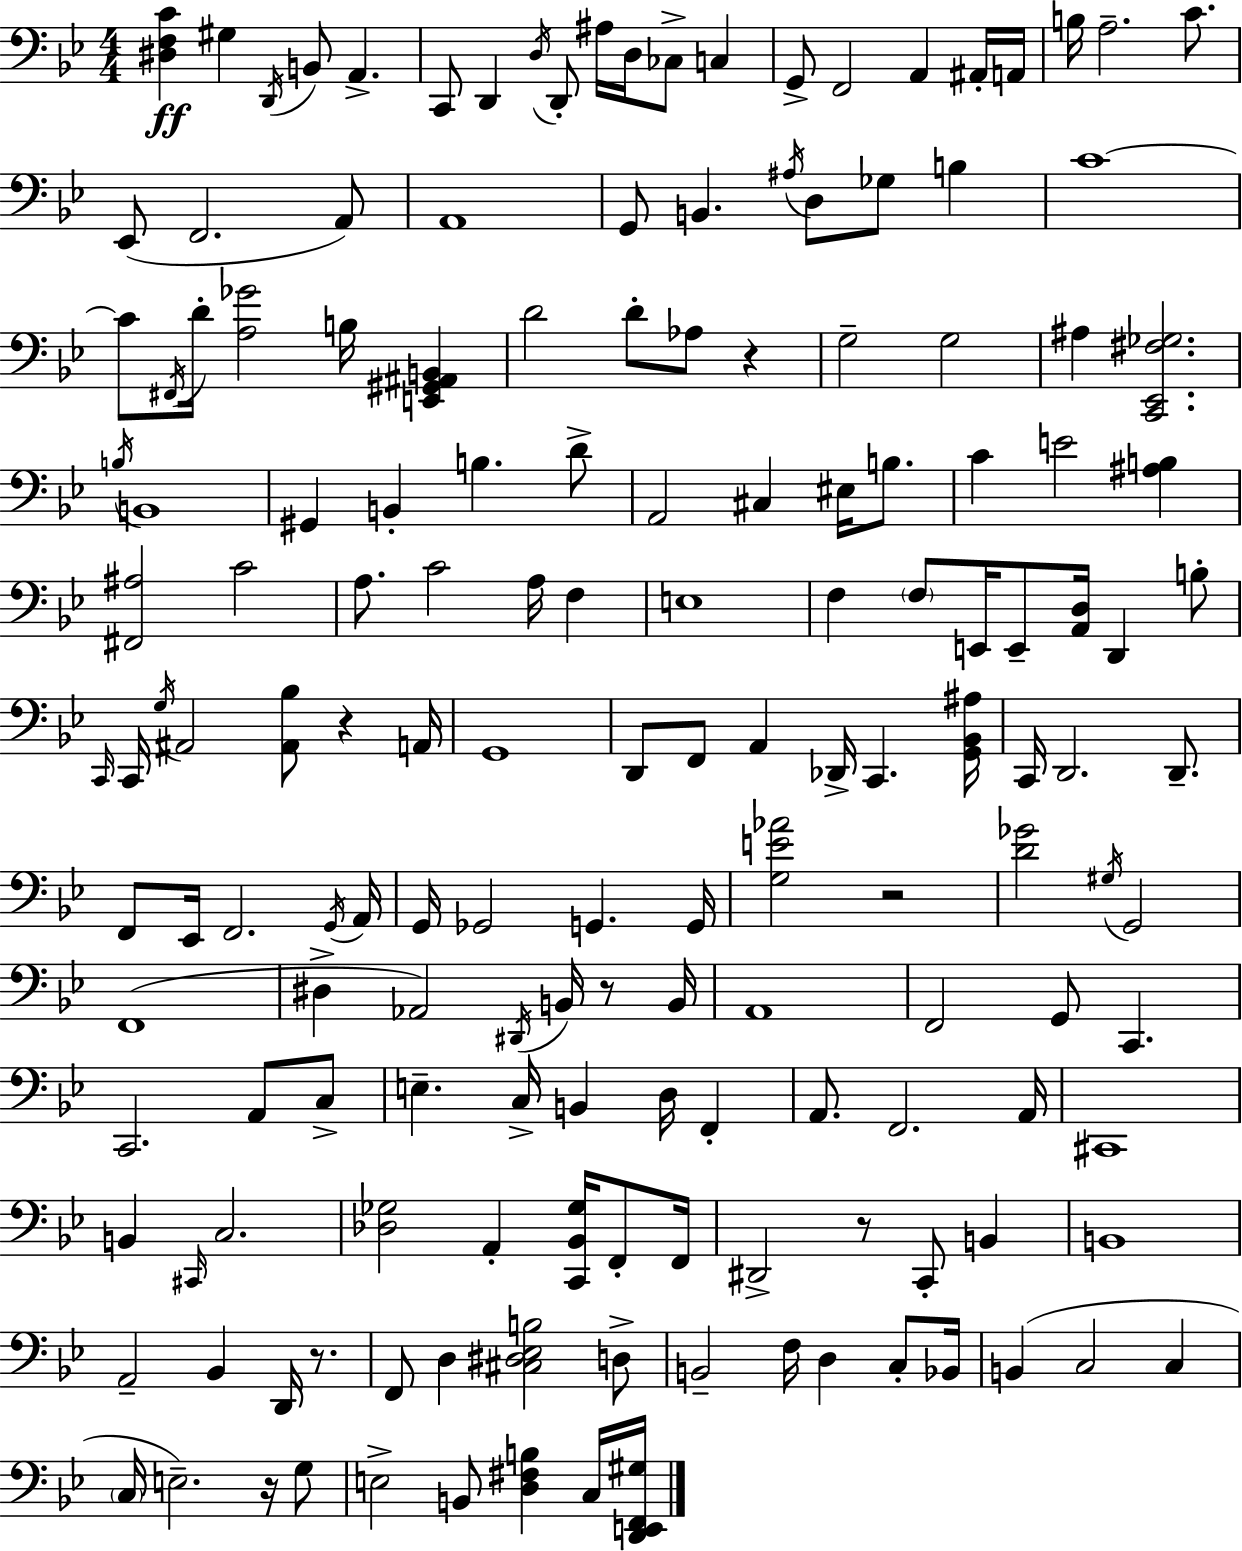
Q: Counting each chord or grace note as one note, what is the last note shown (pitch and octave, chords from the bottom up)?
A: [D2,E2,F2,G#3]